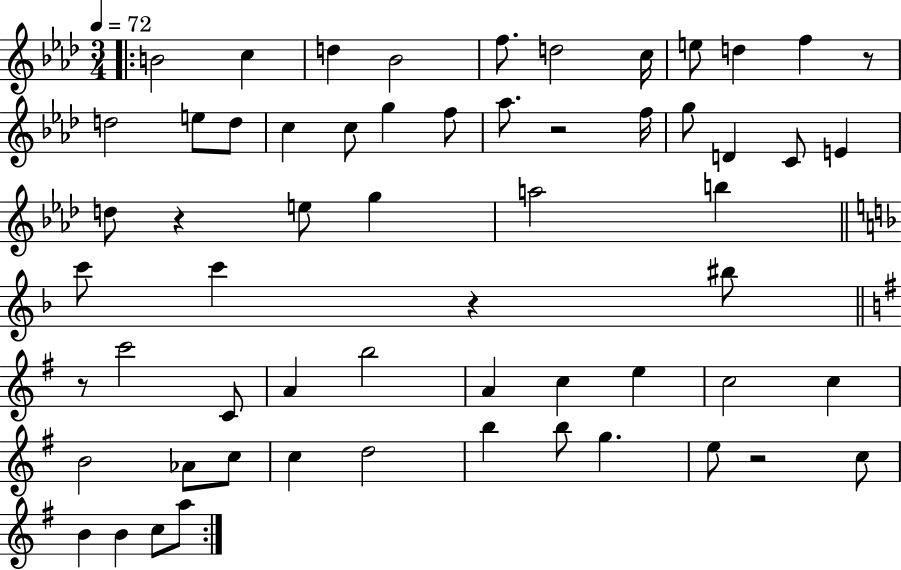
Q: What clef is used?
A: treble